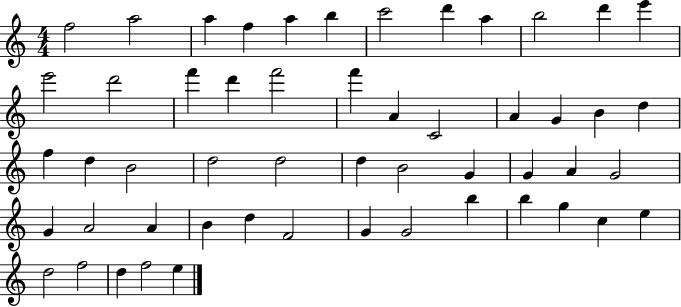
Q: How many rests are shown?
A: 0